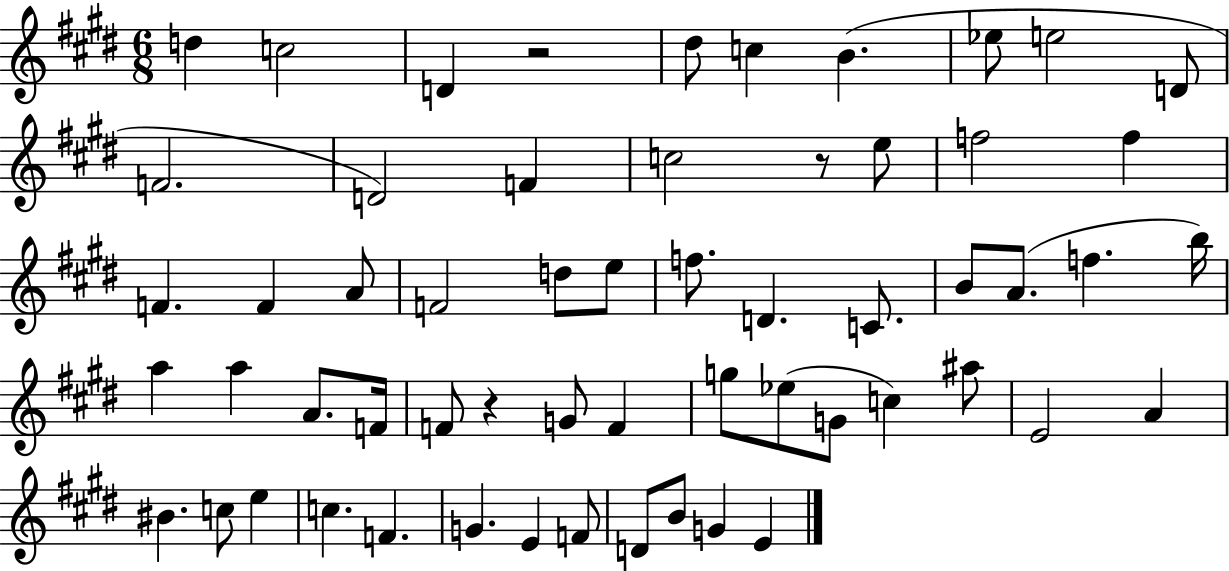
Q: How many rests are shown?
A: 3